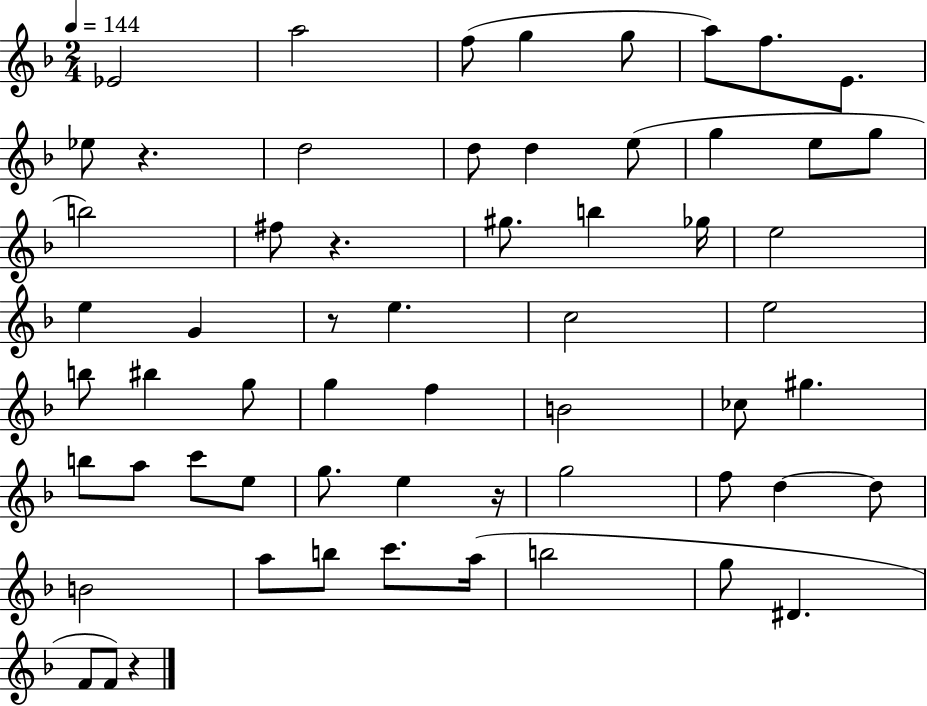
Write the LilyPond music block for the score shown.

{
  \clef treble
  \numericTimeSignature
  \time 2/4
  \key f \major
  \tempo 4 = 144
  ees'2 | a''2 | f''8( g''4 g''8 | a''8) f''8. e'8. | \break ees''8 r4. | d''2 | d''8 d''4 e''8( | g''4 e''8 g''8 | \break b''2) | fis''8 r4. | gis''8. b''4 ges''16 | e''2 | \break e''4 g'4 | r8 e''4. | c''2 | e''2 | \break b''8 bis''4 g''8 | g''4 f''4 | b'2 | ces''8 gis''4. | \break b''8 a''8 c'''8 e''8 | g''8. e''4 r16 | g''2 | f''8 d''4~ d''8 | \break b'2 | a''8 b''8 c'''8. a''16( | b''2 | g''8 dis'4. | \break f'8 f'8) r4 | \bar "|."
}